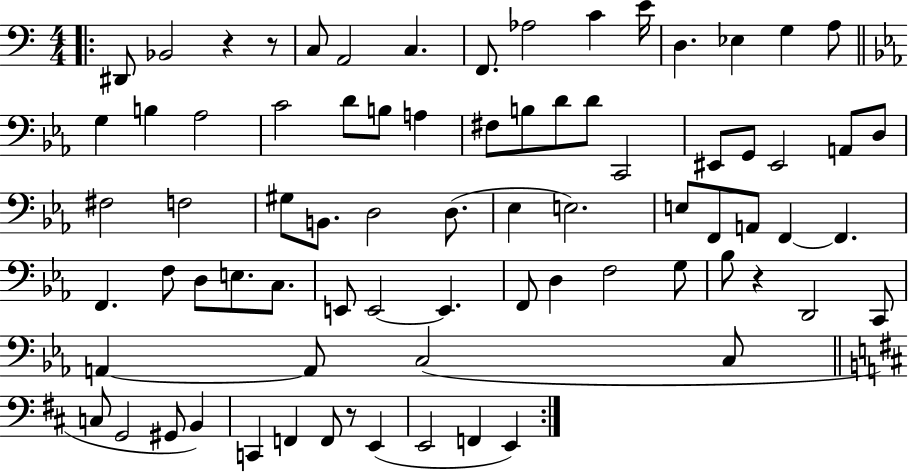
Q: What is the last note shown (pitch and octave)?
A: E2